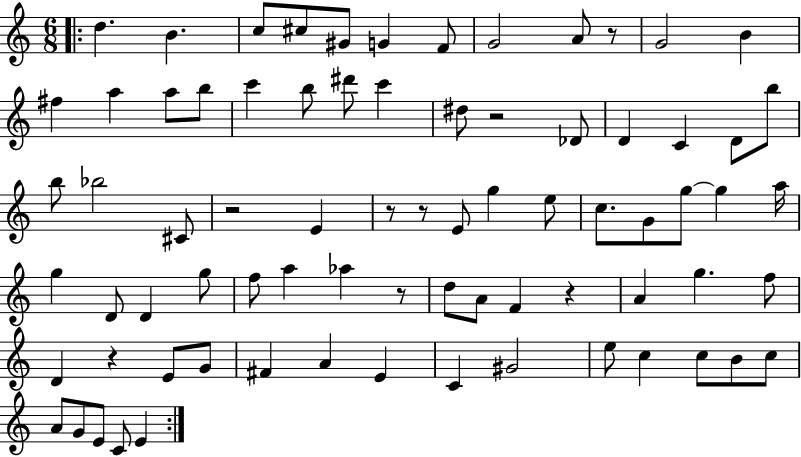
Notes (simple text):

D5/q. B4/q. C5/e C#5/e G#4/e G4/q F4/e G4/h A4/e R/e G4/h B4/q F#5/q A5/q A5/e B5/e C6/q B5/e D#6/e C6/q D#5/e R/h Db4/e D4/q C4/q D4/e B5/e B5/e Bb5/h C#4/e R/h E4/q R/e R/e E4/e G5/q E5/e C5/e. G4/e G5/e G5/q A5/s G5/q D4/e D4/q G5/e F5/e A5/q Ab5/q R/e D5/e A4/e F4/q R/q A4/q G5/q. F5/e D4/q R/q E4/e G4/e F#4/q A4/q E4/q C4/q G#4/h E5/e C5/q C5/e B4/e C5/e A4/e G4/e E4/e C4/e E4/q